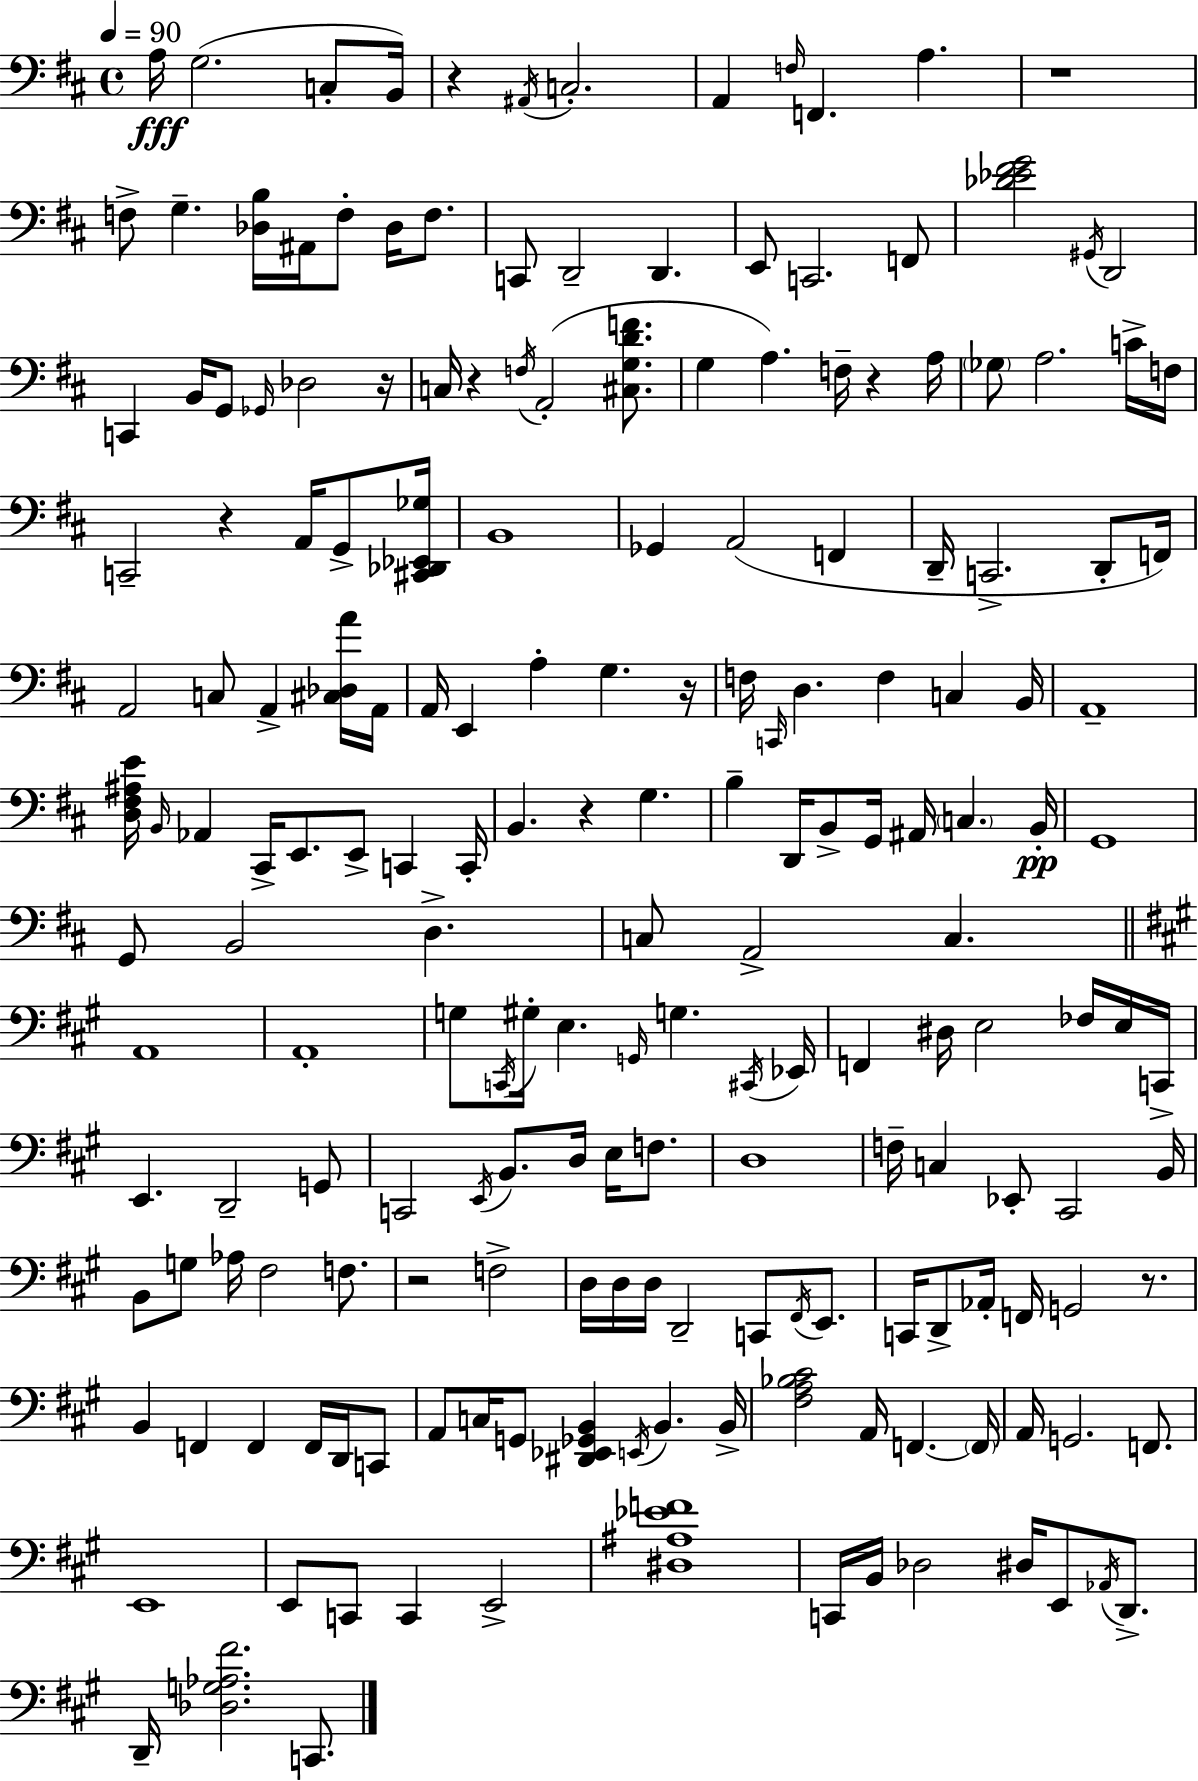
A3/s G3/h. C3/e B2/s R/q {A#2/s} C3/h. A2/q {F3/s} F2/q. A3/q. R/w F3/e G3/q. [Db3,B3]/s A#2/s F3/e Db3/s F3/e. C2/e D2/h D2/q. E2/e C2/h. F2/e [Db4,Eb4,F#4,G4]/h {G#2/s} D2/h C2/q B2/s G2/e {Gb2/s} Db3/h R/s C3/s R/q {F3/s} A2/h [C#3,G3,D4,F4]/e. G3/q A3/q. F3/s R/q A3/s Gb3/e A3/h. C4/s F3/s C2/h R/q A2/s G2/e [C#2,Db2,Eb2,Gb3]/s B2/w Gb2/q A2/h F2/q D2/s C2/h. D2/e F2/s A2/h C3/e A2/q [C#3,Db3,A4]/s A2/s A2/s E2/q A3/q G3/q. R/s F3/s {C2/s} D3/q. F3/q C3/q B2/s A2/w [D3,F#3,A#3,E4]/s {B2/s} Ab2/q C#2/s E2/e. E2/e C2/q C2/s B2/q. R/q G3/q. B3/q D2/s B2/e G2/s A#2/s C3/q. B2/s G2/w G2/e B2/h D3/q. C3/e A2/h C3/q. A2/w A2/w G3/e {C2/s} G#3/s E3/q. {G2/s} G3/q. {C#2/s} Eb2/s F2/q D#3/s E3/h Fb3/s E3/s C2/s E2/q. D2/h G2/e C2/h {E2/s} B2/e. D3/s E3/s F3/e. D3/w F3/s C3/q Eb2/e C#2/h B2/s B2/e G3/e Ab3/s F#3/h F3/e. R/h F3/h D3/s D3/s D3/s D2/h C2/e {F#2/s} E2/e. C2/s D2/e Ab2/s F2/s G2/h R/e. B2/q F2/q F2/q F2/s D2/s C2/e A2/e C3/s G2/e [D#2,Eb2,Gb2,B2]/q {E2/s} B2/q. B2/s [F#3,A3,Bb3,C#4]/h A2/s F2/q. F2/s A2/s G2/h. F2/e. E2/w E2/e C2/e C2/q E2/h [D#3,A#3,Eb4,F4]/w C2/s B2/s Db3/h D#3/s E2/e {Ab2/s} D2/e. D2/s [Db3,G3,Ab3,F#4]/h. C2/e.